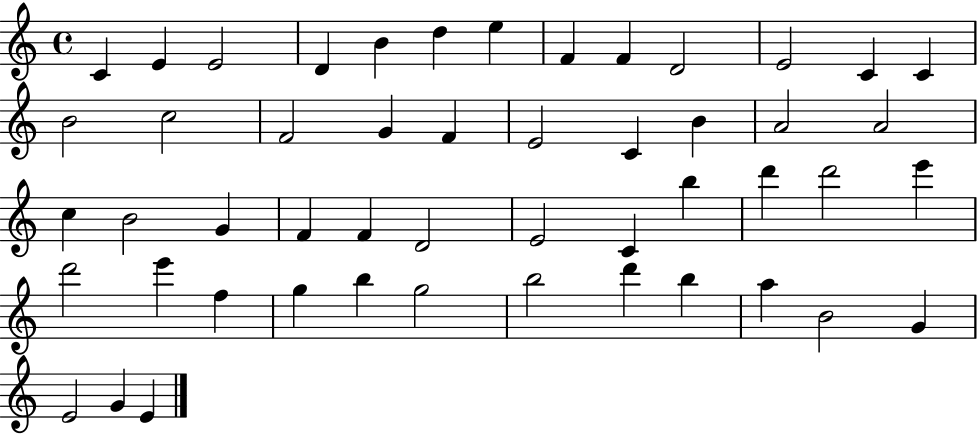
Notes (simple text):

C4/q E4/q E4/h D4/q B4/q D5/q E5/q F4/q F4/q D4/h E4/h C4/q C4/q B4/h C5/h F4/h G4/q F4/q E4/h C4/q B4/q A4/h A4/h C5/q B4/h G4/q F4/q F4/q D4/h E4/h C4/q B5/q D6/q D6/h E6/q D6/h E6/q F5/q G5/q B5/q G5/h B5/h D6/q B5/q A5/q B4/h G4/q E4/h G4/q E4/q